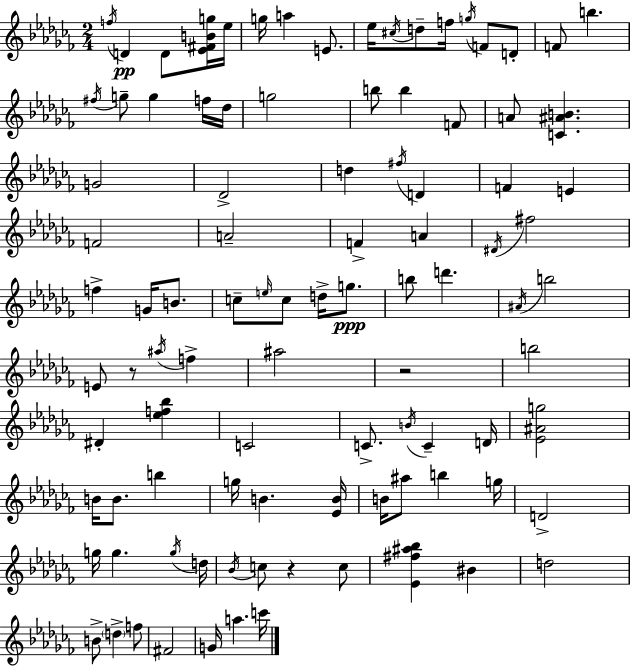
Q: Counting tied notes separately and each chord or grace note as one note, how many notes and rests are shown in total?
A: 97